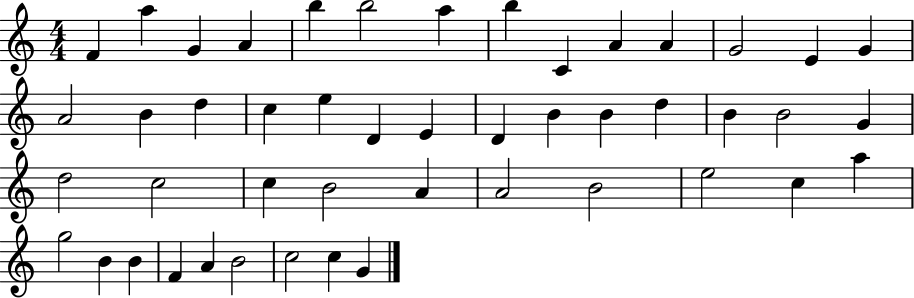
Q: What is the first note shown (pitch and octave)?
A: F4